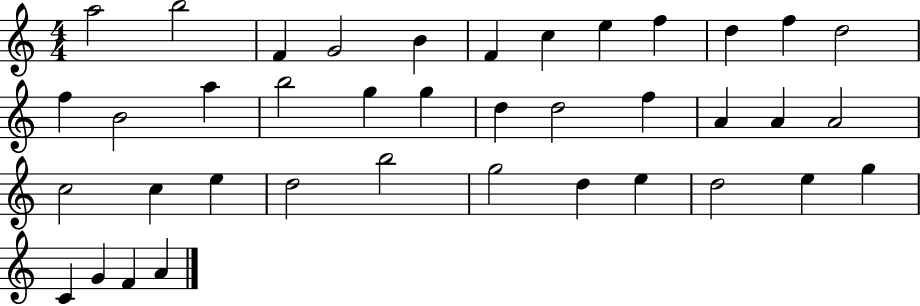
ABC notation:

X:1
T:
M:4/4
L:1/8
K:C
a4 b4 | F2 G4 B2 | F2 c2 e2 f2 | d2 f2 d4 |
f2 B4 a2 | b4 g2 g2 | d2 d4 f2 | A2 A2 A4 |
c4 c2 e2 | d4 b4 | g4 d2 e2 | d4 e2 g2 |
C2 G2 F2 A2 |]